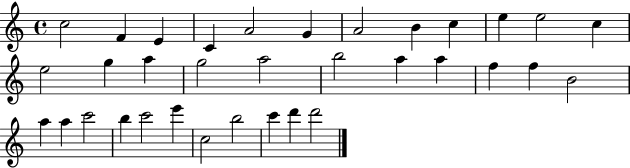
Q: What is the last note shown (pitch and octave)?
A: D6